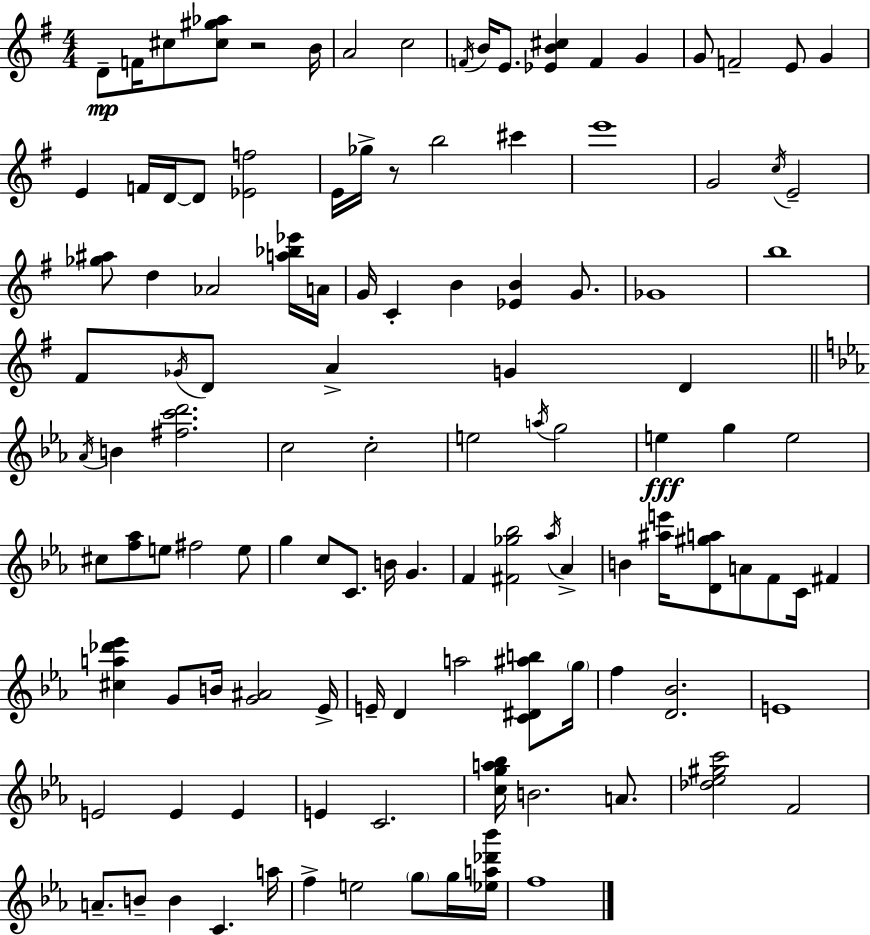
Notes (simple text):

D4/e F4/s C#5/e [C#5,G#5,Ab5]/e R/h B4/s A4/h C5/h {F4/s} B4/s E4/e. [Eb4,B4,C#5]/q F4/q G4/q G4/e F4/h E4/e G4/q E4/q F4/s D4/s D4/e [Eb4,F5]/h E4/s Gb5/s R/e B5/h C#6/q E6/w G4/h {C5/s} E4/h [Gb5,A#5]/e D5/q Ab4/h [A5,Bb5,Eb6]/s A4/s G4/s C4/q B4/q [Eb4,B4]/q G4/e. Gb4/w B5/w F#4/e {Gb4/s} D4/e A4/q G4/q D4/q {Ab4/s} B4/q [F#5,C6,D6]/h. C5/h C5/h E5/h {A5/s} G5/h E5/q G5/q E5/h C#5/e [F5,Ab5]/e E5/e F#5/h E5/e G5/q C5/e C4/e. B4/s G4/q. F4/q [F#4,Gb5,Bb5]/h {Ab5/s} Ab4/q B4/q [A#5,E6]/s [D4,G#5,A5]/e A4/e F4/e C4/s F#4/q [C#5,A5,Db6,Eb6]/q G4/e B4/s [G4,A#4]/h Eb4/s E4/s D4/q A5/h [C4,D#4,A#5,B5]/e G5/s F5/q [D4,Bb4]/h. E4/w E4/h E4/q E4/q E4/q C4/h. [C5,G5,A5,Bb5]/s B4/h. A4/e. [Db5,Eb5,G#5,C6]/h F4/h A4/e. B4/e B4/q C4/q. A5/s F5/q E5/h G5/e G5/s [Eb5,A5,Db6,Bb6]/s F5/w